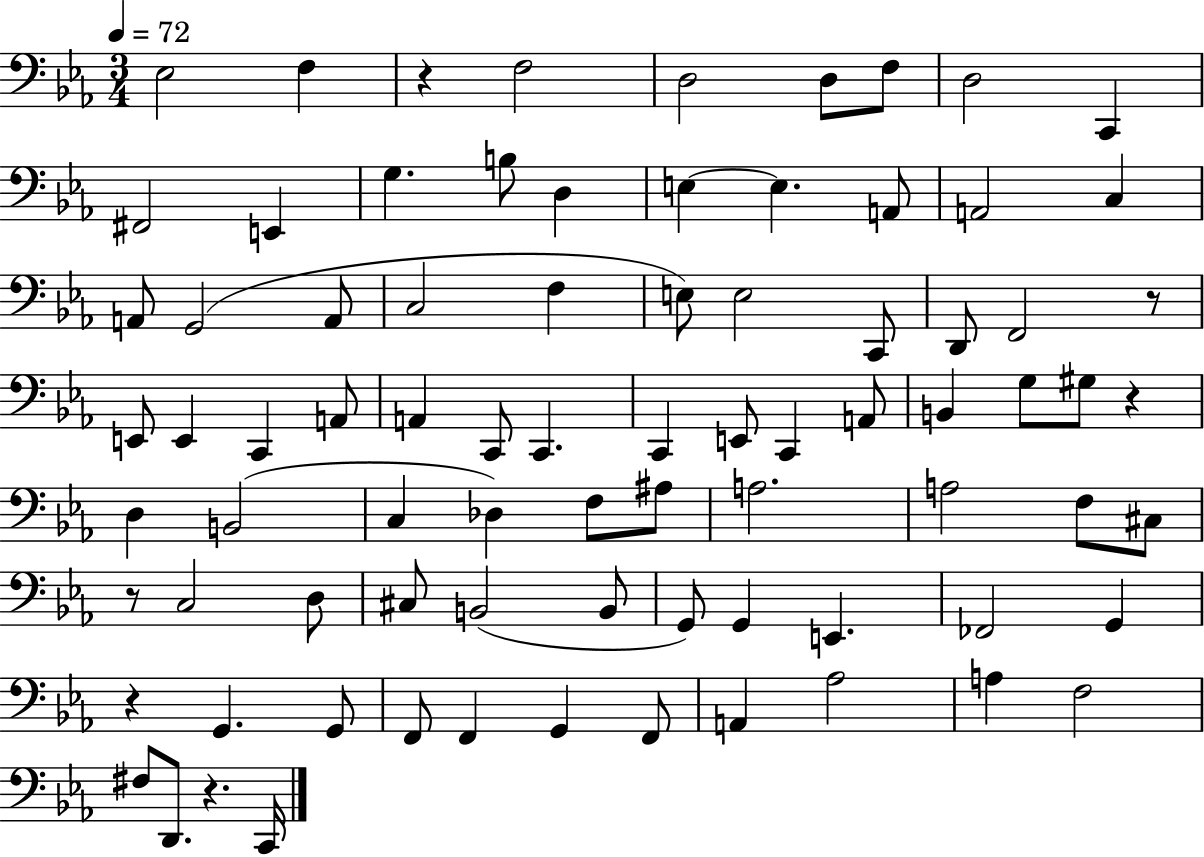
{
  \clef bass
  \numericTimeSignature
  \time 3/4
  \key ees \major
  \tempo 4 = 72
  ees2 f4 | r4 f2 | d2 d8 f8 | d2 c,4 | \break fis,2 e,4 | g4. b8 d4 | e4~ e4. a,8 | a,2 c4 | \break a,8 g,2( a,8 | c2 f4 | e8) e2 c,8 | d,8 f,2 r8 | \break e,8 e,4 c,4 a,8 | a,4 c,8 c,4. | c,4 e,8 c,4 a,8 | b,4 g8 gis8 r4 | \break d4 b,2( | c4 des4) f8 ais8 | a2. | a2 f8 cis8 | \break r8 c2 d8 | cis8 b,2( b,8 | g,8) g,4 e,4. | fes,2 g,4 | \break r4 g,4. g,8 | f,8 f,4 g,4 f,8 | a,4 aes2 | a4 f2 | \break fis8 d,8. r4. c,16 | \bar "|."
}